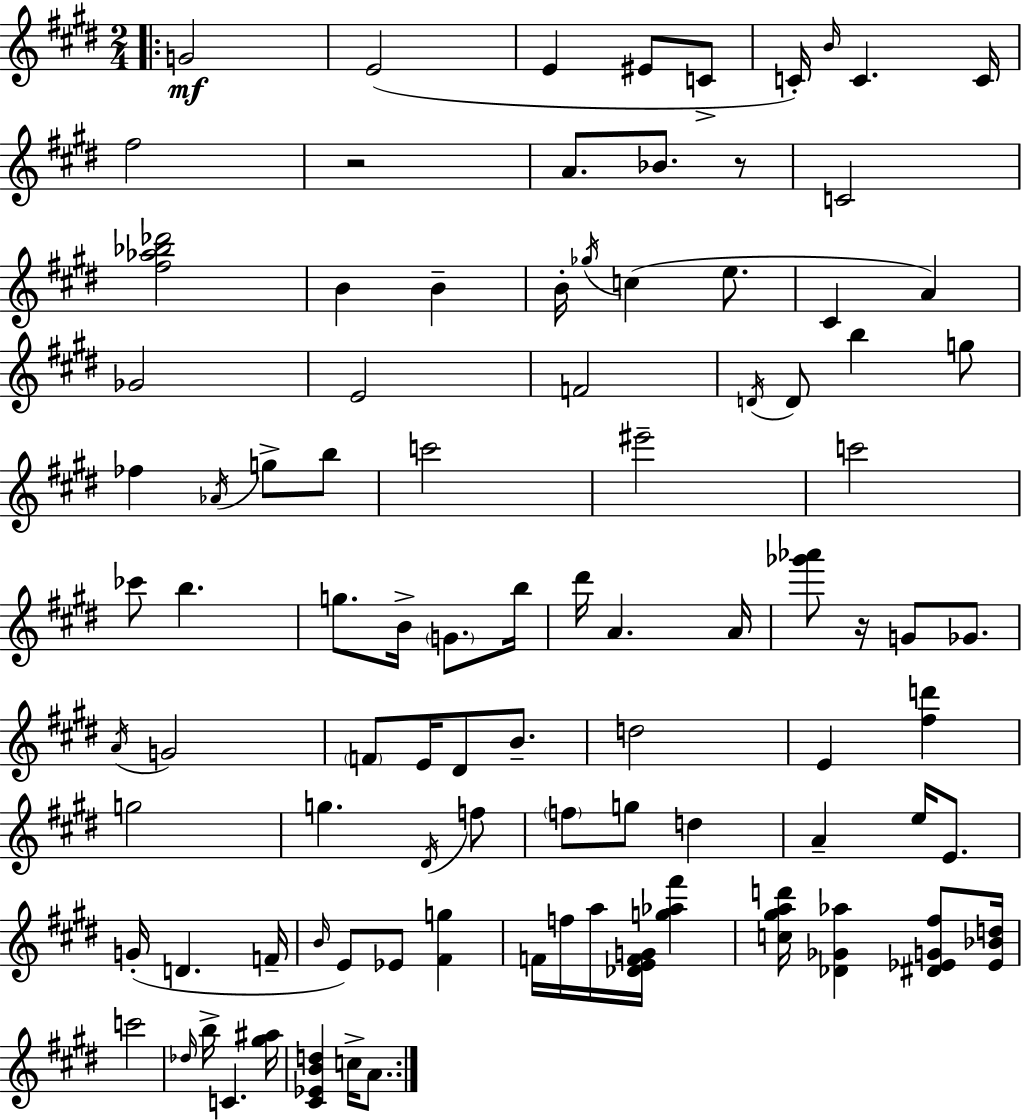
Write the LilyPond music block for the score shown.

{
  \clef treble
  \numericTimeSignature
  \time 2/4
  \key e \major
  \repeat volta 2 { \bar ".|:" g'2\mf | e'2( | e'4 eis'8 c'8-> | c'16-.) \grace { b'16 } c'4. c'16 | \break fis''2 | r2 | a'8. bes'8. r8 | c'2 | \break <fis'' aes'' bes'' des'''>2 | b'4 b'4-- | b'16-. \acciaccatura { ges''16 }( c''4 e''8. | cis'4 a'4) | \break ges'2 | e'2 | f'2 | \acciaccatura { d'16 } d'8 b''4 g''8 | \break fes''4 \acciaccatura { aes'16 } g''8-> b''8 | c'''2 | eis'''2-- | c'''2 | \break ces'''8 b''4. | g''8. b'16-> \parenthesize g'8. b''16 | dis'''16 a'4. a'16 | <ges''' aes'''>8 r16 g'8 ges'8. | \break \acciaccatura { a'16 } g'2 | \parenthesize f'8 e'16 dis'8 b'8.-- | d''2 | e'4 <fis'' d'''>4 | \break g''2 | g''4. \acciaccatura { dis'16 } f''8 | \parenthesize f''8 g''8 d''4 | a'4-- e''16 e'8. | \break g'16-.( d'4. f'16-- | \grace { b'16 }) e'8 ees'8 <fis' g''>4 | f'16 f''16 a''16 <des' e' f' g'>16 <g'' aes'' fis'''>4 | <c'' gis'' a'' d'''>16 <des' ges' aes''>4 <dis' ees' g' fis''>8 <ees' bes' d''>16 | \break c'''2 | \grace { des''16 } b''16-> c'4. <gis'' ais''>16 | <cis' ees' b' d''>4 c''16-> a'8. | }
}